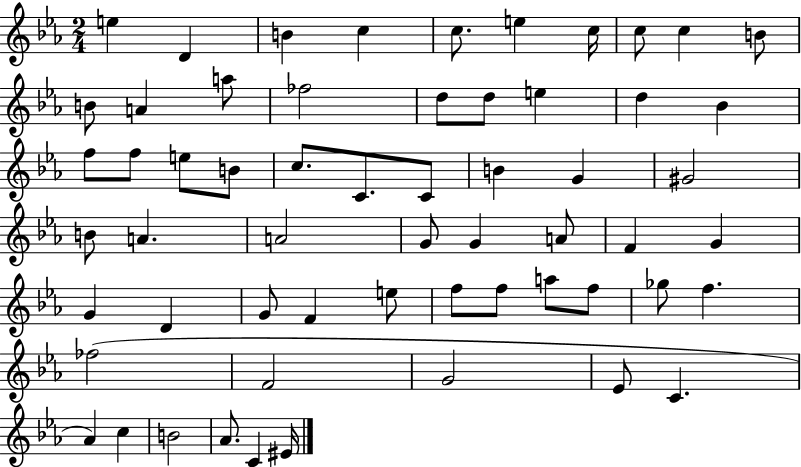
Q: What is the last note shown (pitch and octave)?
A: E#4